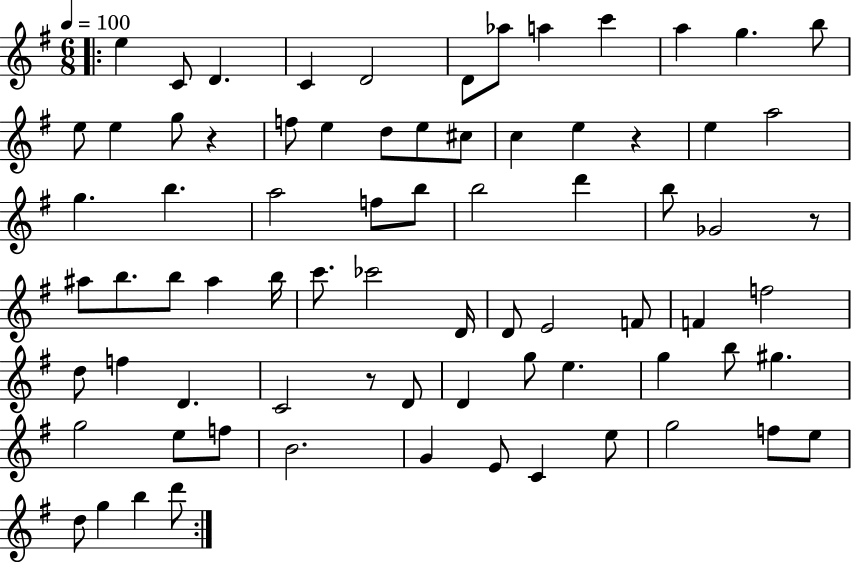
X:1
T:
M:6/8
L:1/8
Q:1/4=100
K:G
|: e2 C D3 | C2 D4 | D _a =a2 c'2 | a2 g3 b |
e e2 g z2 | =f e2 d e ^c | c2 e2 z2 | e2 a4 |
g3 b3 | a4 =f b | b4 d'2 | b _G4 z |
^a b3/2 b ^a2 b/2 | c'3/2 _c'4 D/2 | D E4 =F | =F2 =f4 |
d =f2 D3 | C4 z D | D2 g e3 | g2 b ^g3 |
g4 e =f | B6 | G2 E C2 e | g4 =f e |
d g2 b2 d' :|